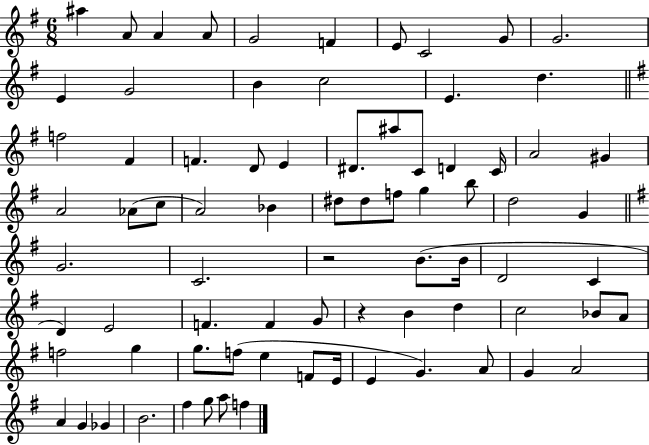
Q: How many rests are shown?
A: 2